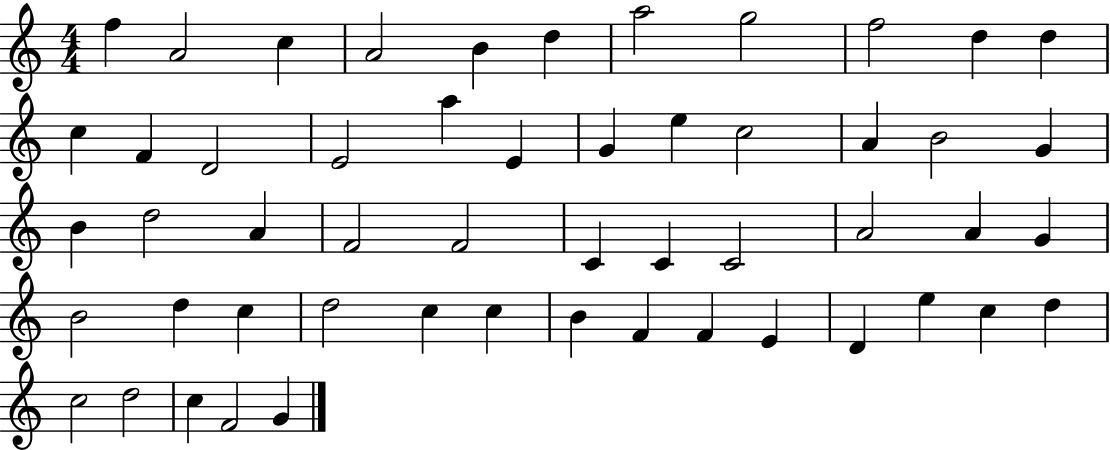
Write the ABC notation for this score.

X:1
T:
M:4/4
L:1/8
K:C
f2 A4 c2 | A4 B2 d2 | a4 g4 | f4 d2 d2 |
c2 F2 D4 | E4 a2 E2 | G2 e2 c4 | A2 B4 G2 |
B2 d4 A2 | F4 F4 | C2 C2 C4 | A4 A2 G2 |
B4 d2 c2 | d4 c2 c2 | B2 F2 F2 E2 | D2 e2 c2 d2 |
c4 d4 | c2 F4 G2 |]